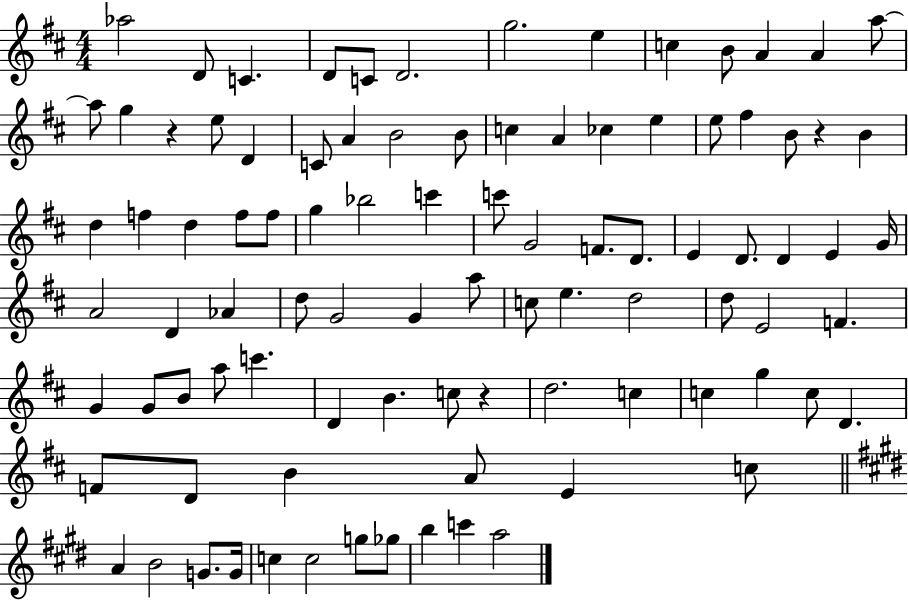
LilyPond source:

{
  \clef treble
  \numericTimeSignature
  \time 4/4
  \key d \major
  aes''2 d'8 c'4. | d'8 c'8 d'2. | g''2. e''4 | c''4 b'8 a'4 a'4 a''8~ | \break a''8 g''4 r4 e''8 d'4 | c'8 a'4 b'2 b'8 | c''4 a'4 ces''4 e''4 | e''8 fis''4 b'8 r4 b'4 | \break d''4 f''4 d''4 f''8 f''8 | g''4 bes''2 c'''4 | c'''8 g'2 f'8. d'8. | e'4 d'8. d'4 e'4 g'16 | \break a'2 d'4 aes'4 | d''8 g'2 g'4 a''8 | c''8 e''4. d''2 | d''8 e'2 f'4. | \break g'4 g'8 b'8 a''8 c'''4. | d'4 b'4. c''8 r4 | d''2. c''4 | c''4 g''4 c''8 d'4. | \break f'8 d'8 b'4 a'8 e'4 c''8 | \bar "||" \break \key e \major a'4 b'2 g'8. g'16 | c''4 c''2 g''8 ges''8 | b''4 c'''4 a''2 | \bar "|."
}